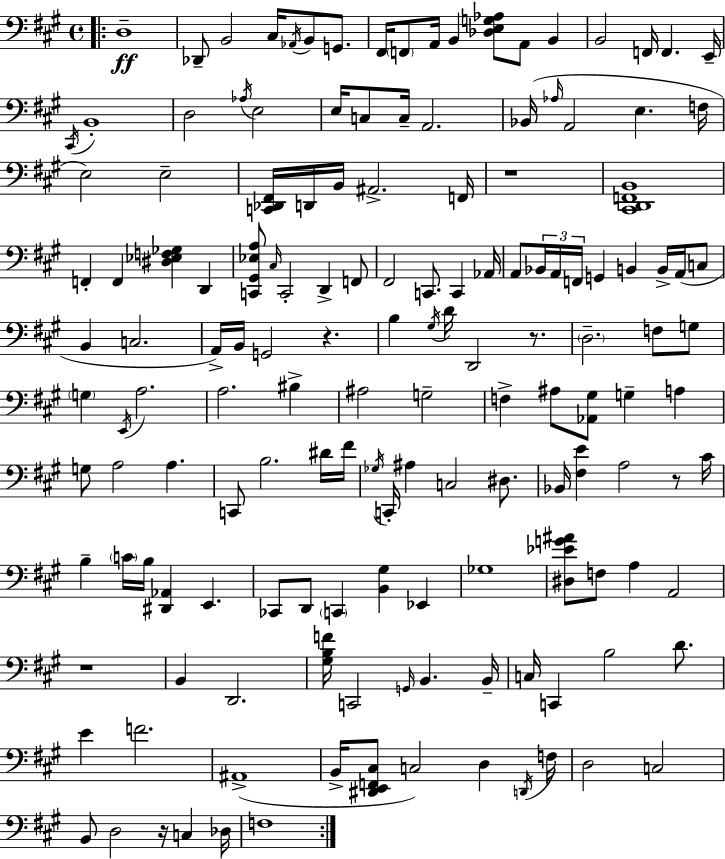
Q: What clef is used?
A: bass